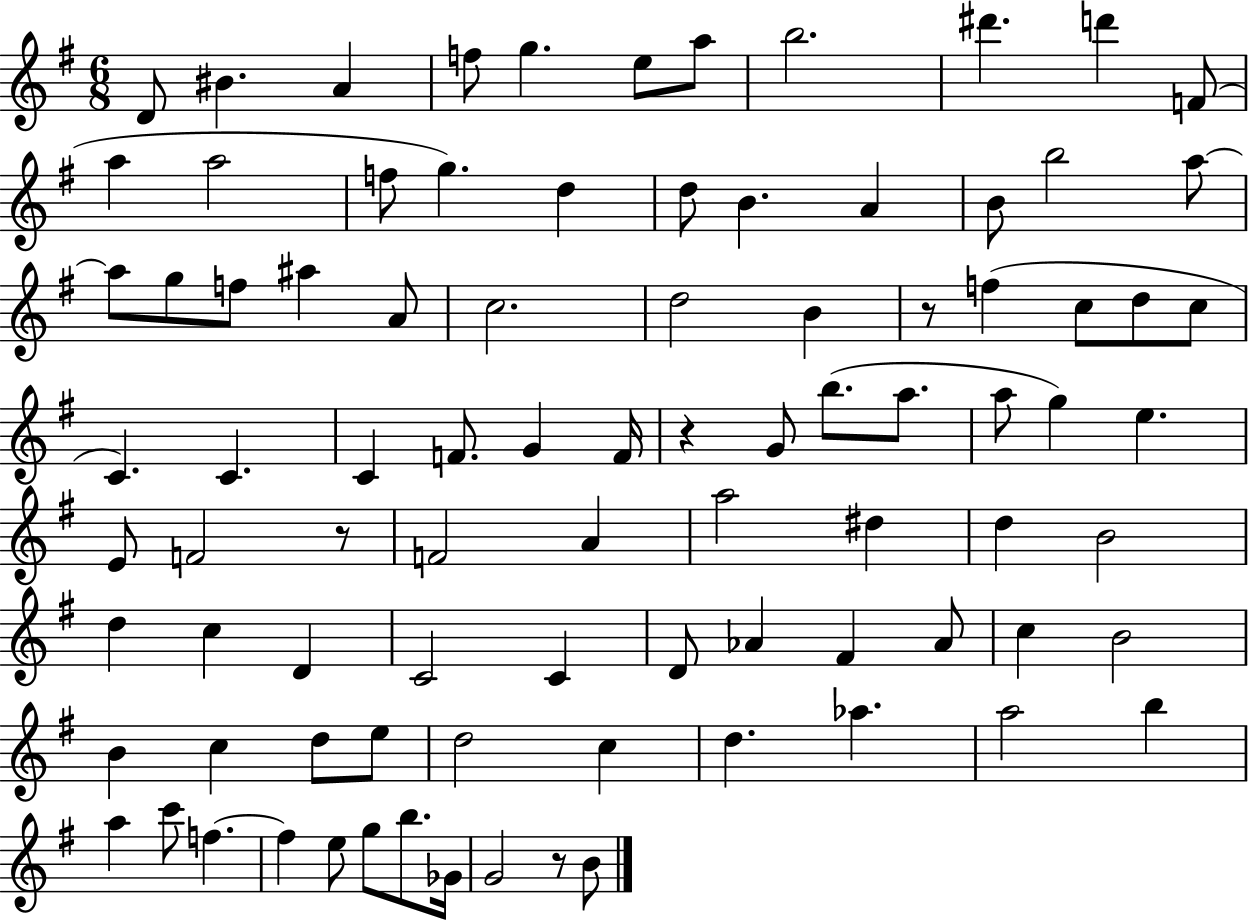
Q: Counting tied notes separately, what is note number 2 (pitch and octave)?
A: B#4